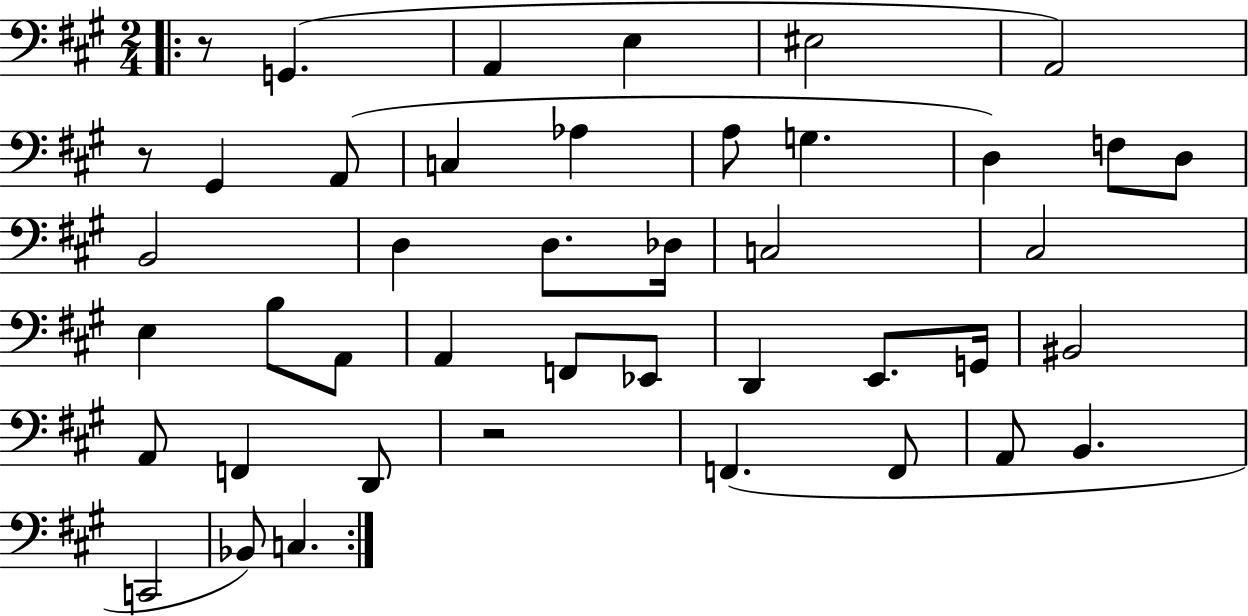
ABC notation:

X:1
T:
M:2/4
L:1/8
K:A clef=bass
|: z (=G,,3 | A,,2 E,2 | ^E,4 | A,,4) |
z G,,2 (A,, | =C,2 _A,2 | A, =G,3 | D,2) =F, D, |
B,,4 | D,2 D,3/2 _D,/2 | =C,4 | C,4 |
E,2 B, A,, | A,,2 =F,, _E,, | D,,2 E,,3/2 =G,,/2 | ^B,,4 |
A,, =F,,2 D,, | z4 | (=F,,3 =F,, | A,, B,,3 |
=C,,4 | _B,,) =C,3 :|